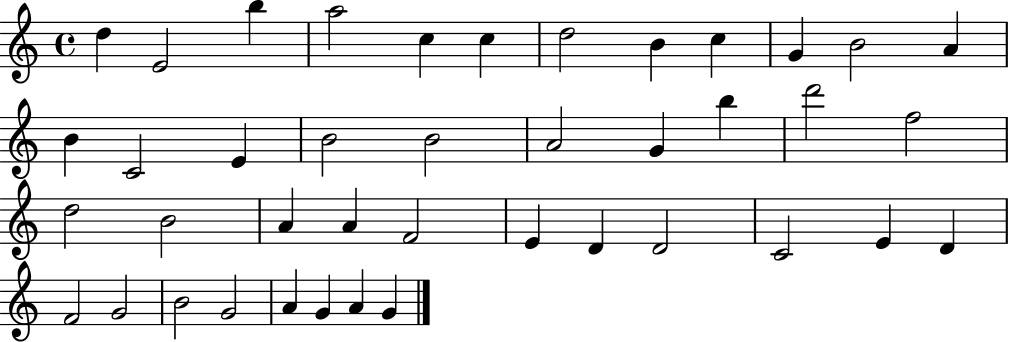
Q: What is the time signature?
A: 4/4